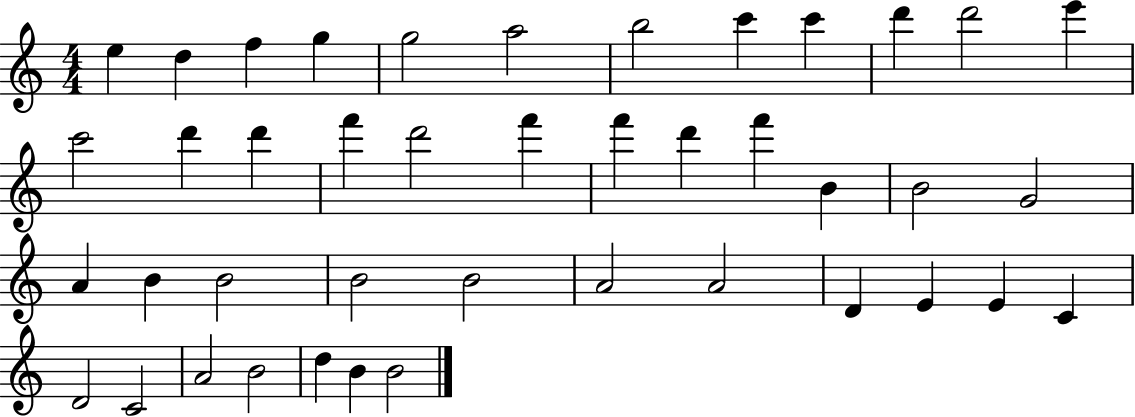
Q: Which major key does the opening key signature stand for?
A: C major